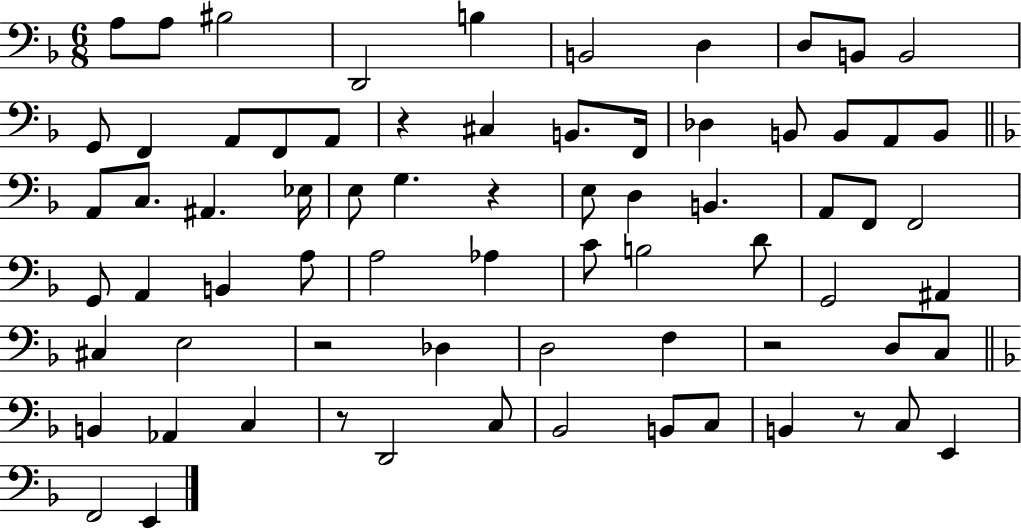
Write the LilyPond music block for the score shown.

{
  \clef bass
  \numericTimeSignature
  \time 6/8
  \key f \major
  a8 a8 bis2 | d,2 b4 | b,2 d4 | d8 b,8 b,2 | \break g,8 f,4 a,8 f,8 a,8 | r4 cis4 b,8. f,16 | des4 b,8 b,8 a,8 b,8 | \bar "||" \break \key f \major a,8 c8. ais,4. ees16 | e8 g4. r4 | e8 d4 b,4. | a,8 f,8 f,2 | \break g,8 a,4 b,4 a8 | a2 aes4 | c'8 b2 d'8 | g,2 ais,4 | \break cis4 e2 | r2 des4 | d2 f4 | r2 d8 c8 | \break \bar "||" \break \key f \major b,4 aes,4 c4 | r8 d,2 c8 | bes,2 b,8 c8 | b,4 r8 c8 e,4 | \break f,2 e,4 | \bar "|."
}